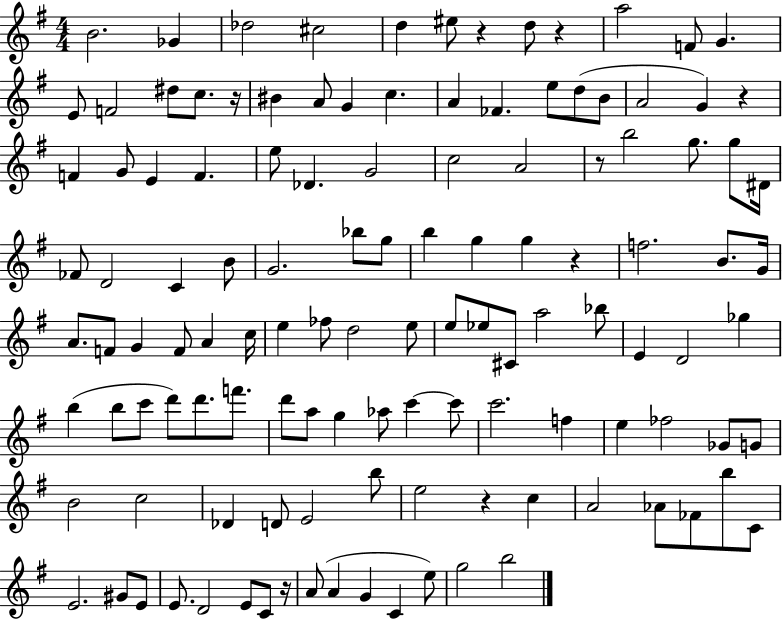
{
  \clef treble
  \numericTimeSignature
  \time 4/4
  \key g \major
  b'2. ges'4 | des''2 cis''2 | d''4 eis''8 r4 d''8 r4 | a''2 f'8 g'4. | \break e'8 f'2 dis''8 c''8. r16 | bis'4 a'8 g'4 c''4. | a'4 fes'4. e''8 d''8( b'8 | a'2 g'4) r4 | \break f'4 g'8 e'4 f'4. | e''8 des'4. g'2 | c''2 a'2 | r8 b''2 g''8. g''8 dis'16 | \break fes'8 d'2 c'4 b'8 | g'2. bes''8 g''8 | b''4 g''4 g''4 r4 | f''2. b'8. g'16 | \break a'8. f'8 g'4 f'8 a'4 c''16 | e''4 fes''8 d''2 e''8 | e''8 ees''8 cis'8 a''2 bes''8 | e'4 d'2 ges''4 | \break b''4( b''8 c'''8 d'''8) d'''8. f'''8. | d'''8 a''8 g''4 aes''8 c'''4~ c'''8 | c'''2. f''4 | e''4 fes''2 ges'8 g'8 | \break b'2 c''2 | des'4 d'8 e'2 b''8 | e''2 r4 c''4 | a'2 aes'8 fes'8 b''8 c'8 | \break e'2. gis'8 e'8 | e'8. d'2 e'8 c'8 r16 | a'8( a'4 g'4 c'4 e''8) | g''2 b''2 | \break \bar "|."
}